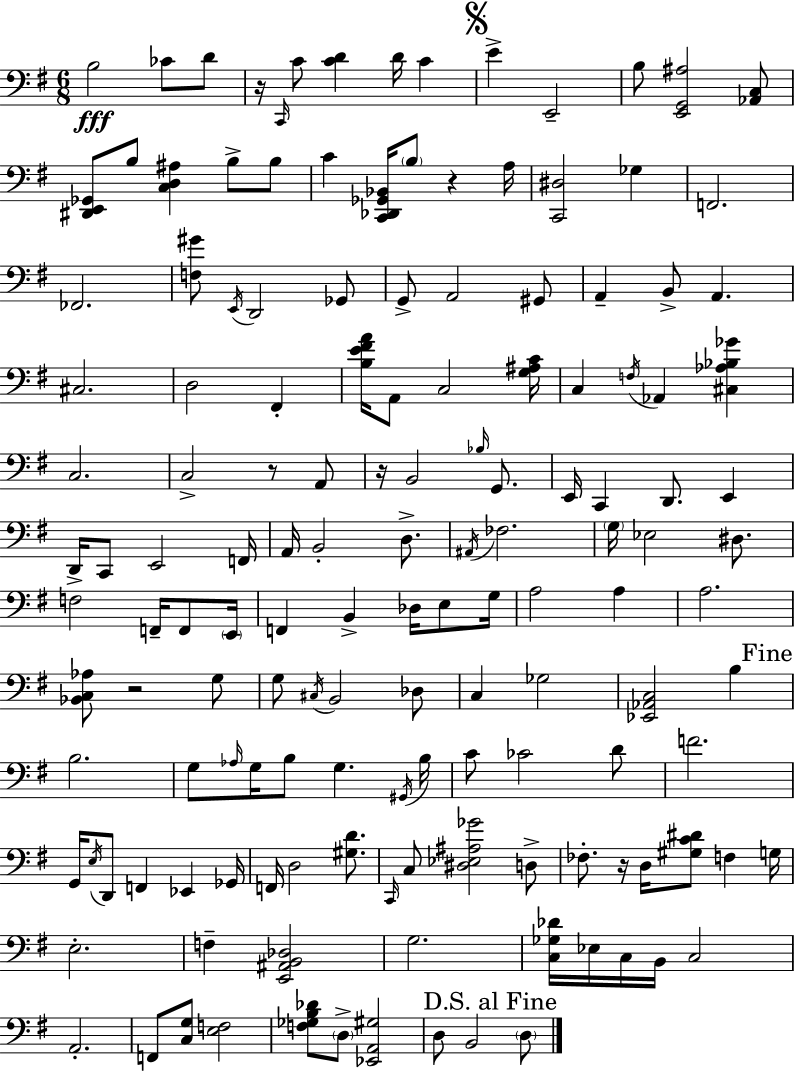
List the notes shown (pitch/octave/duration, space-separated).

B3/h Cb4/e D4/e R/s {C2/s} C4/e [C4,D4]/q D4/s C4/q E4/q E2/h B3/e [E2,G2,A#3]/h [Ab2,C3]/e [D#2,E2,Gb2]/e B3/e [C3,D3,A#3]/q B3/e B3/e C4/q [C2,Db2,Gb2,Bb2]/s B3/e R/q A3/s [C2,D#3]/h Gb3/q F2/h. Fb2/h. [F3,G#4]/e {E2/s} D2/h Gb2/e G2/e A2/h G#2/e A2/q B2/e A2/q. C#3/h. D3/h F#2/q [B3,E4,F#4,A4]/s A2/e C3/h [G3,A#3,C4]/s C3/q {F3/s} Ab2/q [C#3,Ab3,Bb3,Gb4]/q C3/h. C3/h R/e A2/e R/s B2/h {Bb3/s} G2/e. E2/s C2/q D2/e. E2/q D2/s C2/e E2/h F2/s A2/s B2/h D3/e. {A#2/s} Fb3/h. G3/s Eb3/h D#3/e. F3/h F2/s F2/e E2/s F2/q B2/q Db3/s E3/e G3/s A3/h A3/q A3/h. [Bb2,C3,Ab3]/e R/h G3/e G3/e {C#3/s} B2/h Db3/e C3/q Gb3/h [Eb2,Ab2,C3]/h B3/q B3/h. G3/e {Ab3/s} G3/s B3/e G3/q. {G#2/s} B3/s C4/e Cb4/h D4/e F4/h. G2/s {E3/s} D2/e F2/q Eb2/q Gb2/s F2/s D3/h [G#3,D4]/e. {C2/s} C3/e [D#3,Eb3,A#3,Gb4]/h D3/e Fb3/e. R/s D3/s [G#3,C4,D#4]/e F3/q G3/s E3/h. F3/q [E2,A#2,B2,Db3]/h G3/h. [C3,Gb3,Db4]/s Eb3/s C3/s B2/s C3/h A2/h. F2/e [C3,G3]/e [E3,F3]/h [F3,Gb3,B3,Db4]/e D3/e [Eb2,A2,G#3]/h D3/e B2/h D3/e